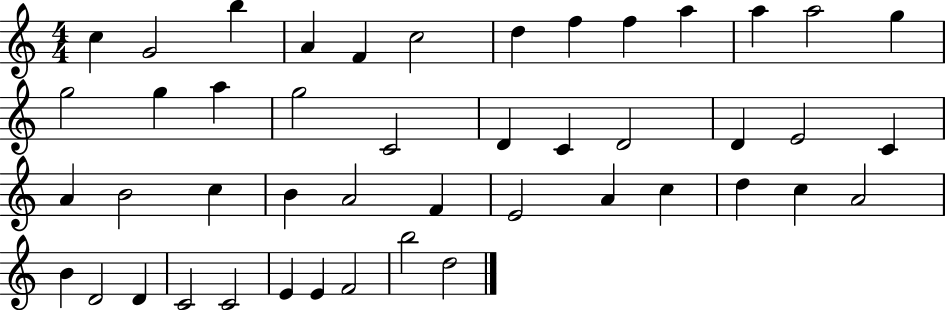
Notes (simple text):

C5/q G4/h B5/q A4/q F4/q C5/h D5/q F5/q F5/q A5/q A5/q A5/h G5/q G5/h G5/q A5/q G5/h C4/h D4/q C4/q D4/h D4/q E4/h C4/q A4/q B4/h C5/q B4/q A4/h F4/q E4/h A4/q C5/q D5/q C5/q A4/h B4/q D4/h D4/q C4/h C4/h E4/q E4/q F4/h B5/h D5/h